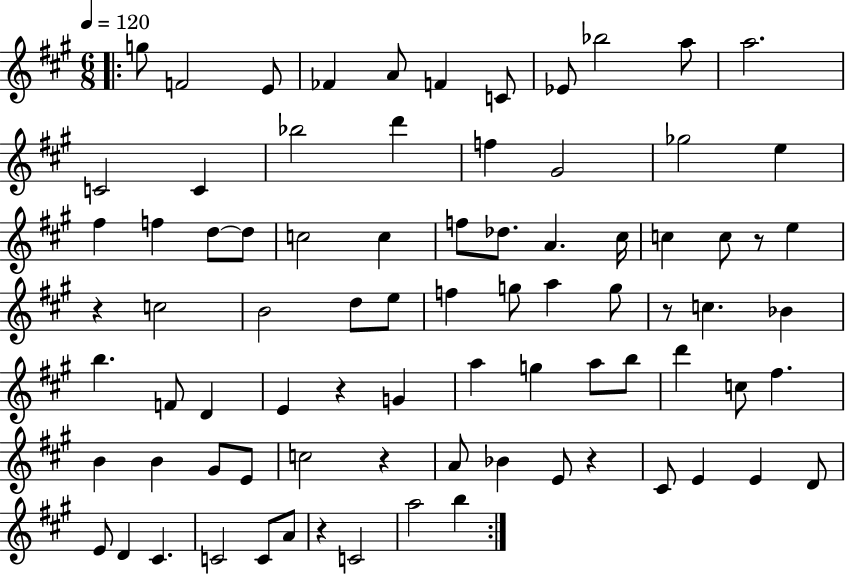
X:1
T:
M:6/8
L:1/8
Q:1/4=120
K:A
|: =g =F4 E | _F2 A =F2 =C | _E _b4 a | a6 |
=C4 =C2 | _b4 d'2 | =f2 G4 | _g4 e2 |
f2 =f2 d- d | =c4 =c2 | =f _d3/2 A3 c/2 | =c2 =c z e2 |
z2 =c4 | B4 d e | =f2 =g a2 =g | z =c3 _B2 |
b3 =F D2 | E2 z2 =G2 | a2 =g2 a b | d'2 =c f3 |
B2 B2 G E | =c4 z2 | A _B2 E z2 | C E2 E2 D |
E D2 C3 | =C4 =C A | z2 =C4 | a4 b2 :|